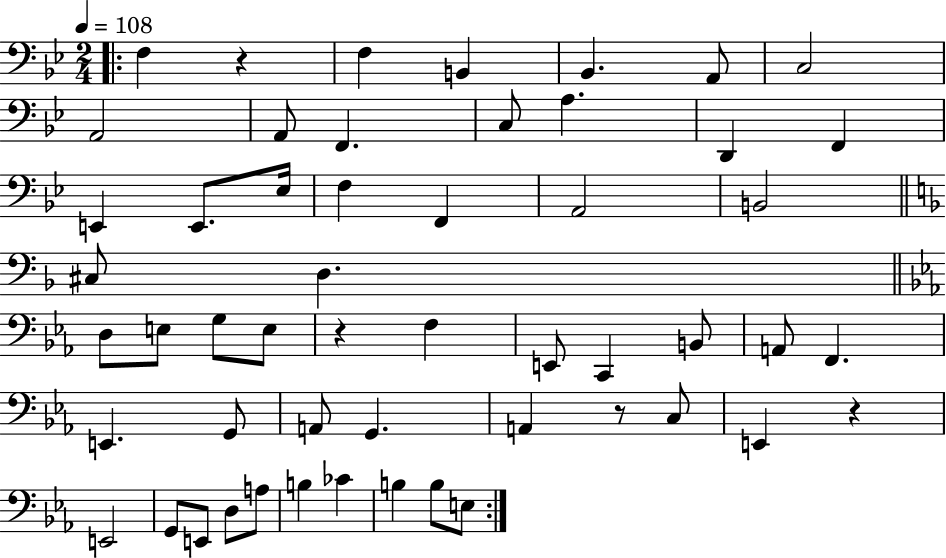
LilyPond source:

{
  \clef bass
  \numericTimeSignature
  \time 2/4
  \key bes \major
  \tempo 4 = 108
  \repeat volta 2 { \bar ".|:" f4 r4 | f4 b,4 | bes,4. a,8 | c2 | \break a,2 | a,8 f,4. | c8 a4. | d,4 f,4 | \break e,4 e,8. ees16 | f4 f,4 | a,2 | b,2 | \break \bar "||" \break \key d \minor cis8 d4. | \bar "||" \break \key c \minor d8 e8 g8 e8 | r4 f4 | e,8 c,4 b,8 | a,8 f,4. | \break e,4. g,8 | a,8 g,4. | a,4 r8 c8 | e,4 r4 | \break e,2 | g,8 e,8 d8 a8 | b4 ces'4 | b4 b8 e8 | \break }
}